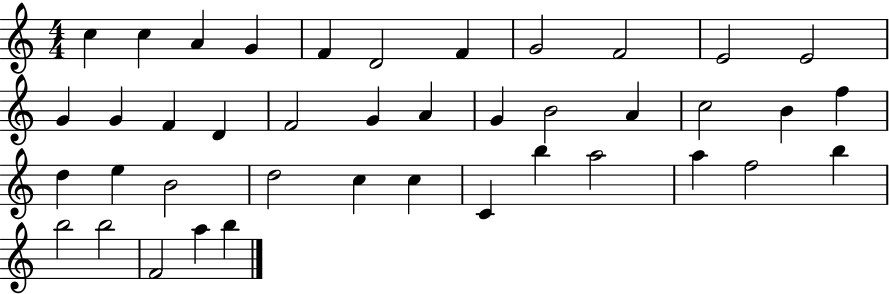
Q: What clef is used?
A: treble